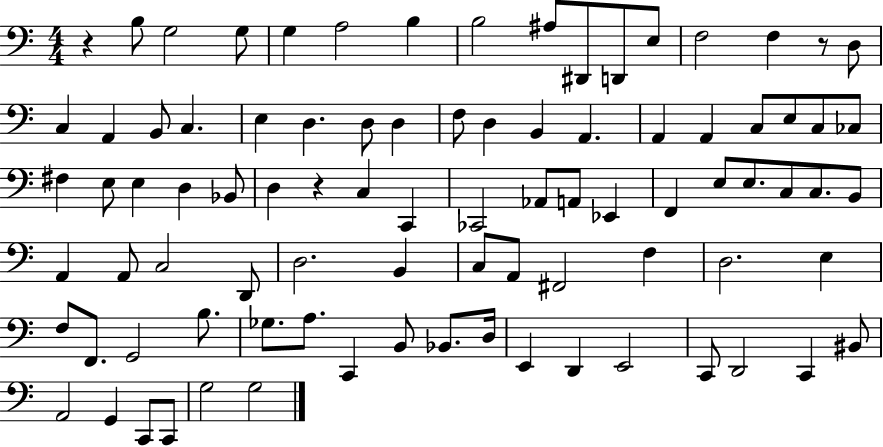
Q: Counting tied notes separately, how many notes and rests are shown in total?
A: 88